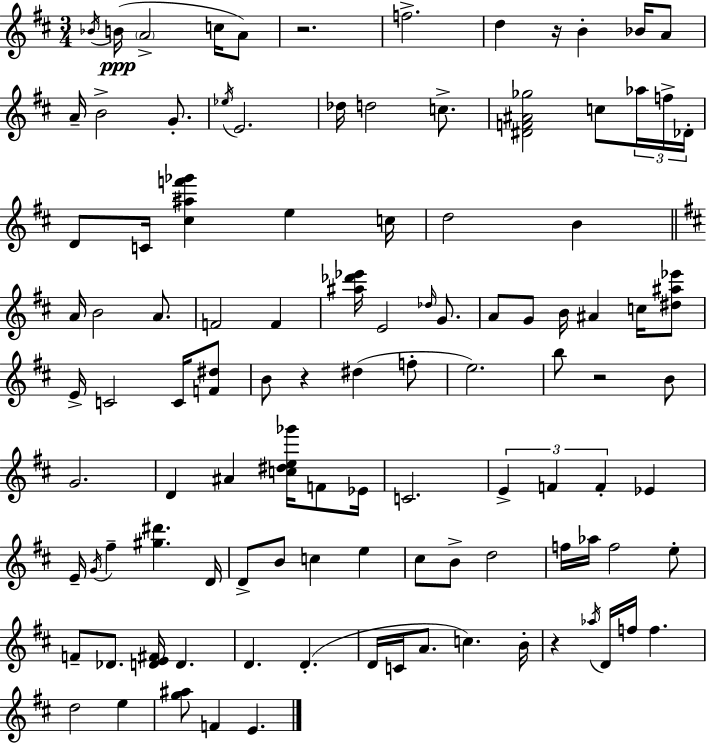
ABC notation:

X:1
T:
M:3/4
L:1/8
K:D
{/_B/2} (!ppp!=B/2 !accent!A4 =c/2 A) | z6 | !accent!=f6 | d2 z/2 .B2 _B/2 A |
!tenuto!A/2 !accent!B4 .G3/2 | {/_e/2} =E6 | _d/2 =d4 !accent!=c3/2 | [^D=F^A_g]4 =c (3_a/2 !accent!=f/2 ._D/2 |
D =C/2 [^c^a=f'_g']2 e2 =c/2 | d4 B2 ||
K:Bm
A/2 B4 A3/2 | =F4 =F2 | [^a_d'_e']/2 =E4 {_d/2} G3/2 | A G B/2 ^A2 =c/2 [^d^a_e'] |
!accent!E/2 =C4 =C/2 [=F^d] | B z2 (^d2 .=f | e6) | b z4 B |
G6 | D2 ^A2 [=c^de_g']/2 =F _E/2 | =C6 | (3!accent!E2 =F2 .=F2 _E2 |
!tenuto!E/2 {/G/2} !tenuto!f2 [^g^d']3 =D/2 | !accent!D B =c2 e2 | c !accent!B d4 | =f/2 _a/2 =f4 .e |
!tenuto!=F _D3/2 [=DE^F]/2 =D3 | D3 (.D3 | D/2 =C/2 A3/2 =c3) .B/2 | z2 {/_a/2} D/2 =f/2 =f3 |
d4 e2 | [g^a] =F2 E3 |]